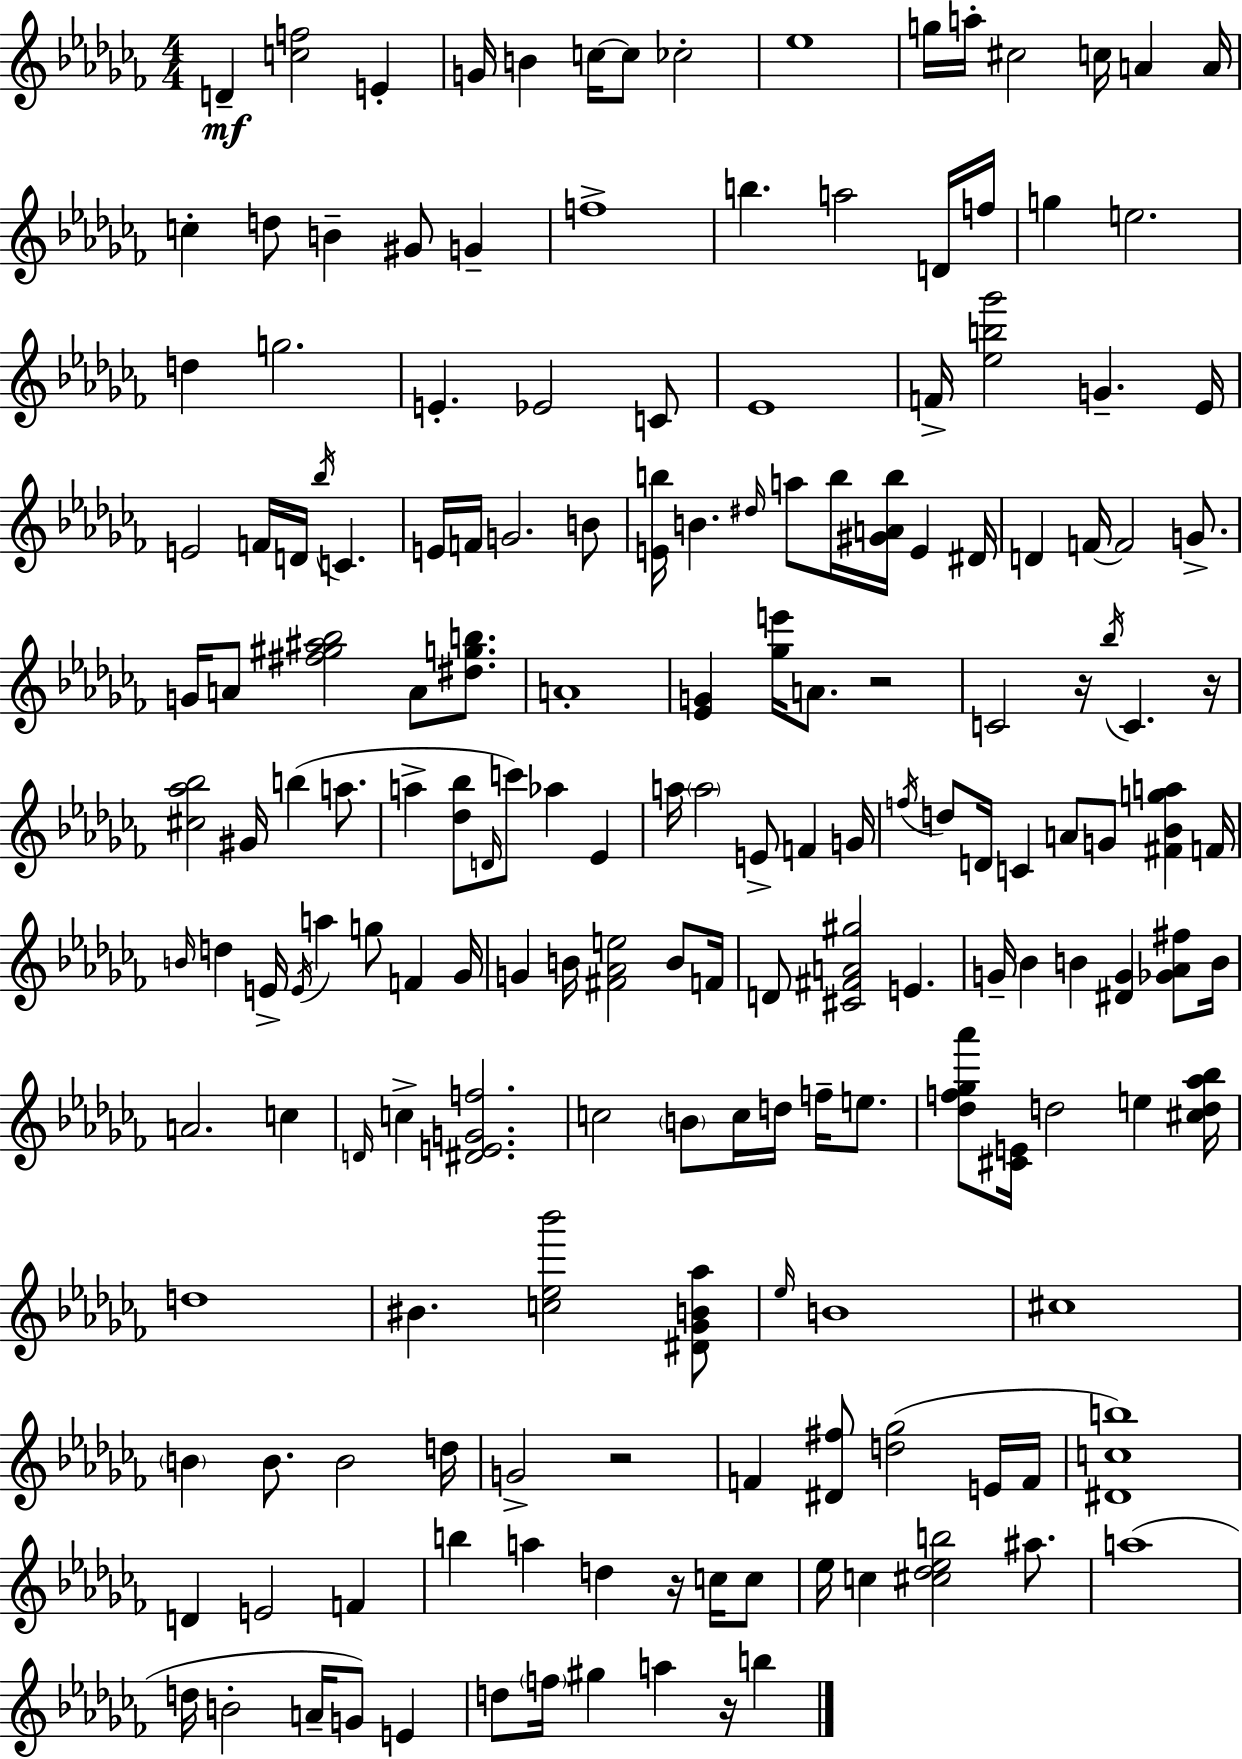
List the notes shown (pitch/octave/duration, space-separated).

D4/q [C5,F5]/h E4/q G4/s B4/q C5/s C5/e Cb5/h Eb5/w G5/s A5/s C#5/h C5/s A4/q A4/s C5/q D5/e B4/q G#4/e G4/q F5/w B5/q. A5/h D4/s F5/s G5/q E5/h. D5/q G5/h. E4/q. Eb4/h C4/e Eb4/w F4/s [Eb5,B5,Gb6]/h G4/q. Eb4/s E4/h F4/s D4/s {Bb5/s} C4/q. E4/s F4/s G4/h. B4/e [E4,B5]/s B4/q. {D#5/s} A5/e B5/s [G#4,A4,B5]/s E4/q D#4/s D4/q F4/s F4/h G4/e. G4/s A4/e [F#5,G#5,A#5,Bb5]/h A4/e [D#5,G5,B5]/e. A4/w [Eb4,G4]/q [Gb5,E6]/s A4/e. R/h C4/h R/s {Bb5/s} C4/q. R/s [C#5,Ab5,Bb5]/h G#4/s B5/q A5/e. A5/q [Db5,Bb5]/e {D4/s} C6/e Ab5/q Eb4/q A5/s A5/h E4/e F4/q G4/s {F5/s} D5/e D4/s C4/q A4/e G4/e [F#4,Bb4,G5,A5]/q F4/s {B4/s} D5/q E4/s {E4/s} A5/q G5/e F4/q Gb4/s G4/q B4/s [F#4,Ab4,E5]/h B4/e F4/s D4/e [C#4,F#4,A4,G#5]/h E4/q. G4/s Bb4/q B4/q [D#4,G4]/q [Gb4,Ab4,F#5]/e B4/s A4/h. C5/q {D4/s} C5/q [D#4,E4,G4,F5]/h. C5/h B4/e C5/s D5/s F5/s E5/e. [Db5,F5,Gb5,Ab6]/e [C#4,E4]/s D5/h E5/q [C#5,D5,Ab5,Bb5]/s D5/w B#4/q. [C5,Eb5,Bb6]/h [D#4,Gb4,B4,Ab5]/e {Eb5/s} B4/w C#5/w B4/q B4/e. B4/h D5/s G4/h R/h F4/q [D#4,F#5]/e [D5,Gb5]/h E4/s F4/s [D#4,C5,B5]/w D4/q E4/h F4/q B5/q A5/q D5/q R/s C5/s C5/e Eb5/s C5/q [C#5,Db5,Eb5,B5]/h A#5/e. A5/w D5/s B4/h A4/s G4/e E4/q D5/e F5/s G#5/q A5/q R/s B5/q